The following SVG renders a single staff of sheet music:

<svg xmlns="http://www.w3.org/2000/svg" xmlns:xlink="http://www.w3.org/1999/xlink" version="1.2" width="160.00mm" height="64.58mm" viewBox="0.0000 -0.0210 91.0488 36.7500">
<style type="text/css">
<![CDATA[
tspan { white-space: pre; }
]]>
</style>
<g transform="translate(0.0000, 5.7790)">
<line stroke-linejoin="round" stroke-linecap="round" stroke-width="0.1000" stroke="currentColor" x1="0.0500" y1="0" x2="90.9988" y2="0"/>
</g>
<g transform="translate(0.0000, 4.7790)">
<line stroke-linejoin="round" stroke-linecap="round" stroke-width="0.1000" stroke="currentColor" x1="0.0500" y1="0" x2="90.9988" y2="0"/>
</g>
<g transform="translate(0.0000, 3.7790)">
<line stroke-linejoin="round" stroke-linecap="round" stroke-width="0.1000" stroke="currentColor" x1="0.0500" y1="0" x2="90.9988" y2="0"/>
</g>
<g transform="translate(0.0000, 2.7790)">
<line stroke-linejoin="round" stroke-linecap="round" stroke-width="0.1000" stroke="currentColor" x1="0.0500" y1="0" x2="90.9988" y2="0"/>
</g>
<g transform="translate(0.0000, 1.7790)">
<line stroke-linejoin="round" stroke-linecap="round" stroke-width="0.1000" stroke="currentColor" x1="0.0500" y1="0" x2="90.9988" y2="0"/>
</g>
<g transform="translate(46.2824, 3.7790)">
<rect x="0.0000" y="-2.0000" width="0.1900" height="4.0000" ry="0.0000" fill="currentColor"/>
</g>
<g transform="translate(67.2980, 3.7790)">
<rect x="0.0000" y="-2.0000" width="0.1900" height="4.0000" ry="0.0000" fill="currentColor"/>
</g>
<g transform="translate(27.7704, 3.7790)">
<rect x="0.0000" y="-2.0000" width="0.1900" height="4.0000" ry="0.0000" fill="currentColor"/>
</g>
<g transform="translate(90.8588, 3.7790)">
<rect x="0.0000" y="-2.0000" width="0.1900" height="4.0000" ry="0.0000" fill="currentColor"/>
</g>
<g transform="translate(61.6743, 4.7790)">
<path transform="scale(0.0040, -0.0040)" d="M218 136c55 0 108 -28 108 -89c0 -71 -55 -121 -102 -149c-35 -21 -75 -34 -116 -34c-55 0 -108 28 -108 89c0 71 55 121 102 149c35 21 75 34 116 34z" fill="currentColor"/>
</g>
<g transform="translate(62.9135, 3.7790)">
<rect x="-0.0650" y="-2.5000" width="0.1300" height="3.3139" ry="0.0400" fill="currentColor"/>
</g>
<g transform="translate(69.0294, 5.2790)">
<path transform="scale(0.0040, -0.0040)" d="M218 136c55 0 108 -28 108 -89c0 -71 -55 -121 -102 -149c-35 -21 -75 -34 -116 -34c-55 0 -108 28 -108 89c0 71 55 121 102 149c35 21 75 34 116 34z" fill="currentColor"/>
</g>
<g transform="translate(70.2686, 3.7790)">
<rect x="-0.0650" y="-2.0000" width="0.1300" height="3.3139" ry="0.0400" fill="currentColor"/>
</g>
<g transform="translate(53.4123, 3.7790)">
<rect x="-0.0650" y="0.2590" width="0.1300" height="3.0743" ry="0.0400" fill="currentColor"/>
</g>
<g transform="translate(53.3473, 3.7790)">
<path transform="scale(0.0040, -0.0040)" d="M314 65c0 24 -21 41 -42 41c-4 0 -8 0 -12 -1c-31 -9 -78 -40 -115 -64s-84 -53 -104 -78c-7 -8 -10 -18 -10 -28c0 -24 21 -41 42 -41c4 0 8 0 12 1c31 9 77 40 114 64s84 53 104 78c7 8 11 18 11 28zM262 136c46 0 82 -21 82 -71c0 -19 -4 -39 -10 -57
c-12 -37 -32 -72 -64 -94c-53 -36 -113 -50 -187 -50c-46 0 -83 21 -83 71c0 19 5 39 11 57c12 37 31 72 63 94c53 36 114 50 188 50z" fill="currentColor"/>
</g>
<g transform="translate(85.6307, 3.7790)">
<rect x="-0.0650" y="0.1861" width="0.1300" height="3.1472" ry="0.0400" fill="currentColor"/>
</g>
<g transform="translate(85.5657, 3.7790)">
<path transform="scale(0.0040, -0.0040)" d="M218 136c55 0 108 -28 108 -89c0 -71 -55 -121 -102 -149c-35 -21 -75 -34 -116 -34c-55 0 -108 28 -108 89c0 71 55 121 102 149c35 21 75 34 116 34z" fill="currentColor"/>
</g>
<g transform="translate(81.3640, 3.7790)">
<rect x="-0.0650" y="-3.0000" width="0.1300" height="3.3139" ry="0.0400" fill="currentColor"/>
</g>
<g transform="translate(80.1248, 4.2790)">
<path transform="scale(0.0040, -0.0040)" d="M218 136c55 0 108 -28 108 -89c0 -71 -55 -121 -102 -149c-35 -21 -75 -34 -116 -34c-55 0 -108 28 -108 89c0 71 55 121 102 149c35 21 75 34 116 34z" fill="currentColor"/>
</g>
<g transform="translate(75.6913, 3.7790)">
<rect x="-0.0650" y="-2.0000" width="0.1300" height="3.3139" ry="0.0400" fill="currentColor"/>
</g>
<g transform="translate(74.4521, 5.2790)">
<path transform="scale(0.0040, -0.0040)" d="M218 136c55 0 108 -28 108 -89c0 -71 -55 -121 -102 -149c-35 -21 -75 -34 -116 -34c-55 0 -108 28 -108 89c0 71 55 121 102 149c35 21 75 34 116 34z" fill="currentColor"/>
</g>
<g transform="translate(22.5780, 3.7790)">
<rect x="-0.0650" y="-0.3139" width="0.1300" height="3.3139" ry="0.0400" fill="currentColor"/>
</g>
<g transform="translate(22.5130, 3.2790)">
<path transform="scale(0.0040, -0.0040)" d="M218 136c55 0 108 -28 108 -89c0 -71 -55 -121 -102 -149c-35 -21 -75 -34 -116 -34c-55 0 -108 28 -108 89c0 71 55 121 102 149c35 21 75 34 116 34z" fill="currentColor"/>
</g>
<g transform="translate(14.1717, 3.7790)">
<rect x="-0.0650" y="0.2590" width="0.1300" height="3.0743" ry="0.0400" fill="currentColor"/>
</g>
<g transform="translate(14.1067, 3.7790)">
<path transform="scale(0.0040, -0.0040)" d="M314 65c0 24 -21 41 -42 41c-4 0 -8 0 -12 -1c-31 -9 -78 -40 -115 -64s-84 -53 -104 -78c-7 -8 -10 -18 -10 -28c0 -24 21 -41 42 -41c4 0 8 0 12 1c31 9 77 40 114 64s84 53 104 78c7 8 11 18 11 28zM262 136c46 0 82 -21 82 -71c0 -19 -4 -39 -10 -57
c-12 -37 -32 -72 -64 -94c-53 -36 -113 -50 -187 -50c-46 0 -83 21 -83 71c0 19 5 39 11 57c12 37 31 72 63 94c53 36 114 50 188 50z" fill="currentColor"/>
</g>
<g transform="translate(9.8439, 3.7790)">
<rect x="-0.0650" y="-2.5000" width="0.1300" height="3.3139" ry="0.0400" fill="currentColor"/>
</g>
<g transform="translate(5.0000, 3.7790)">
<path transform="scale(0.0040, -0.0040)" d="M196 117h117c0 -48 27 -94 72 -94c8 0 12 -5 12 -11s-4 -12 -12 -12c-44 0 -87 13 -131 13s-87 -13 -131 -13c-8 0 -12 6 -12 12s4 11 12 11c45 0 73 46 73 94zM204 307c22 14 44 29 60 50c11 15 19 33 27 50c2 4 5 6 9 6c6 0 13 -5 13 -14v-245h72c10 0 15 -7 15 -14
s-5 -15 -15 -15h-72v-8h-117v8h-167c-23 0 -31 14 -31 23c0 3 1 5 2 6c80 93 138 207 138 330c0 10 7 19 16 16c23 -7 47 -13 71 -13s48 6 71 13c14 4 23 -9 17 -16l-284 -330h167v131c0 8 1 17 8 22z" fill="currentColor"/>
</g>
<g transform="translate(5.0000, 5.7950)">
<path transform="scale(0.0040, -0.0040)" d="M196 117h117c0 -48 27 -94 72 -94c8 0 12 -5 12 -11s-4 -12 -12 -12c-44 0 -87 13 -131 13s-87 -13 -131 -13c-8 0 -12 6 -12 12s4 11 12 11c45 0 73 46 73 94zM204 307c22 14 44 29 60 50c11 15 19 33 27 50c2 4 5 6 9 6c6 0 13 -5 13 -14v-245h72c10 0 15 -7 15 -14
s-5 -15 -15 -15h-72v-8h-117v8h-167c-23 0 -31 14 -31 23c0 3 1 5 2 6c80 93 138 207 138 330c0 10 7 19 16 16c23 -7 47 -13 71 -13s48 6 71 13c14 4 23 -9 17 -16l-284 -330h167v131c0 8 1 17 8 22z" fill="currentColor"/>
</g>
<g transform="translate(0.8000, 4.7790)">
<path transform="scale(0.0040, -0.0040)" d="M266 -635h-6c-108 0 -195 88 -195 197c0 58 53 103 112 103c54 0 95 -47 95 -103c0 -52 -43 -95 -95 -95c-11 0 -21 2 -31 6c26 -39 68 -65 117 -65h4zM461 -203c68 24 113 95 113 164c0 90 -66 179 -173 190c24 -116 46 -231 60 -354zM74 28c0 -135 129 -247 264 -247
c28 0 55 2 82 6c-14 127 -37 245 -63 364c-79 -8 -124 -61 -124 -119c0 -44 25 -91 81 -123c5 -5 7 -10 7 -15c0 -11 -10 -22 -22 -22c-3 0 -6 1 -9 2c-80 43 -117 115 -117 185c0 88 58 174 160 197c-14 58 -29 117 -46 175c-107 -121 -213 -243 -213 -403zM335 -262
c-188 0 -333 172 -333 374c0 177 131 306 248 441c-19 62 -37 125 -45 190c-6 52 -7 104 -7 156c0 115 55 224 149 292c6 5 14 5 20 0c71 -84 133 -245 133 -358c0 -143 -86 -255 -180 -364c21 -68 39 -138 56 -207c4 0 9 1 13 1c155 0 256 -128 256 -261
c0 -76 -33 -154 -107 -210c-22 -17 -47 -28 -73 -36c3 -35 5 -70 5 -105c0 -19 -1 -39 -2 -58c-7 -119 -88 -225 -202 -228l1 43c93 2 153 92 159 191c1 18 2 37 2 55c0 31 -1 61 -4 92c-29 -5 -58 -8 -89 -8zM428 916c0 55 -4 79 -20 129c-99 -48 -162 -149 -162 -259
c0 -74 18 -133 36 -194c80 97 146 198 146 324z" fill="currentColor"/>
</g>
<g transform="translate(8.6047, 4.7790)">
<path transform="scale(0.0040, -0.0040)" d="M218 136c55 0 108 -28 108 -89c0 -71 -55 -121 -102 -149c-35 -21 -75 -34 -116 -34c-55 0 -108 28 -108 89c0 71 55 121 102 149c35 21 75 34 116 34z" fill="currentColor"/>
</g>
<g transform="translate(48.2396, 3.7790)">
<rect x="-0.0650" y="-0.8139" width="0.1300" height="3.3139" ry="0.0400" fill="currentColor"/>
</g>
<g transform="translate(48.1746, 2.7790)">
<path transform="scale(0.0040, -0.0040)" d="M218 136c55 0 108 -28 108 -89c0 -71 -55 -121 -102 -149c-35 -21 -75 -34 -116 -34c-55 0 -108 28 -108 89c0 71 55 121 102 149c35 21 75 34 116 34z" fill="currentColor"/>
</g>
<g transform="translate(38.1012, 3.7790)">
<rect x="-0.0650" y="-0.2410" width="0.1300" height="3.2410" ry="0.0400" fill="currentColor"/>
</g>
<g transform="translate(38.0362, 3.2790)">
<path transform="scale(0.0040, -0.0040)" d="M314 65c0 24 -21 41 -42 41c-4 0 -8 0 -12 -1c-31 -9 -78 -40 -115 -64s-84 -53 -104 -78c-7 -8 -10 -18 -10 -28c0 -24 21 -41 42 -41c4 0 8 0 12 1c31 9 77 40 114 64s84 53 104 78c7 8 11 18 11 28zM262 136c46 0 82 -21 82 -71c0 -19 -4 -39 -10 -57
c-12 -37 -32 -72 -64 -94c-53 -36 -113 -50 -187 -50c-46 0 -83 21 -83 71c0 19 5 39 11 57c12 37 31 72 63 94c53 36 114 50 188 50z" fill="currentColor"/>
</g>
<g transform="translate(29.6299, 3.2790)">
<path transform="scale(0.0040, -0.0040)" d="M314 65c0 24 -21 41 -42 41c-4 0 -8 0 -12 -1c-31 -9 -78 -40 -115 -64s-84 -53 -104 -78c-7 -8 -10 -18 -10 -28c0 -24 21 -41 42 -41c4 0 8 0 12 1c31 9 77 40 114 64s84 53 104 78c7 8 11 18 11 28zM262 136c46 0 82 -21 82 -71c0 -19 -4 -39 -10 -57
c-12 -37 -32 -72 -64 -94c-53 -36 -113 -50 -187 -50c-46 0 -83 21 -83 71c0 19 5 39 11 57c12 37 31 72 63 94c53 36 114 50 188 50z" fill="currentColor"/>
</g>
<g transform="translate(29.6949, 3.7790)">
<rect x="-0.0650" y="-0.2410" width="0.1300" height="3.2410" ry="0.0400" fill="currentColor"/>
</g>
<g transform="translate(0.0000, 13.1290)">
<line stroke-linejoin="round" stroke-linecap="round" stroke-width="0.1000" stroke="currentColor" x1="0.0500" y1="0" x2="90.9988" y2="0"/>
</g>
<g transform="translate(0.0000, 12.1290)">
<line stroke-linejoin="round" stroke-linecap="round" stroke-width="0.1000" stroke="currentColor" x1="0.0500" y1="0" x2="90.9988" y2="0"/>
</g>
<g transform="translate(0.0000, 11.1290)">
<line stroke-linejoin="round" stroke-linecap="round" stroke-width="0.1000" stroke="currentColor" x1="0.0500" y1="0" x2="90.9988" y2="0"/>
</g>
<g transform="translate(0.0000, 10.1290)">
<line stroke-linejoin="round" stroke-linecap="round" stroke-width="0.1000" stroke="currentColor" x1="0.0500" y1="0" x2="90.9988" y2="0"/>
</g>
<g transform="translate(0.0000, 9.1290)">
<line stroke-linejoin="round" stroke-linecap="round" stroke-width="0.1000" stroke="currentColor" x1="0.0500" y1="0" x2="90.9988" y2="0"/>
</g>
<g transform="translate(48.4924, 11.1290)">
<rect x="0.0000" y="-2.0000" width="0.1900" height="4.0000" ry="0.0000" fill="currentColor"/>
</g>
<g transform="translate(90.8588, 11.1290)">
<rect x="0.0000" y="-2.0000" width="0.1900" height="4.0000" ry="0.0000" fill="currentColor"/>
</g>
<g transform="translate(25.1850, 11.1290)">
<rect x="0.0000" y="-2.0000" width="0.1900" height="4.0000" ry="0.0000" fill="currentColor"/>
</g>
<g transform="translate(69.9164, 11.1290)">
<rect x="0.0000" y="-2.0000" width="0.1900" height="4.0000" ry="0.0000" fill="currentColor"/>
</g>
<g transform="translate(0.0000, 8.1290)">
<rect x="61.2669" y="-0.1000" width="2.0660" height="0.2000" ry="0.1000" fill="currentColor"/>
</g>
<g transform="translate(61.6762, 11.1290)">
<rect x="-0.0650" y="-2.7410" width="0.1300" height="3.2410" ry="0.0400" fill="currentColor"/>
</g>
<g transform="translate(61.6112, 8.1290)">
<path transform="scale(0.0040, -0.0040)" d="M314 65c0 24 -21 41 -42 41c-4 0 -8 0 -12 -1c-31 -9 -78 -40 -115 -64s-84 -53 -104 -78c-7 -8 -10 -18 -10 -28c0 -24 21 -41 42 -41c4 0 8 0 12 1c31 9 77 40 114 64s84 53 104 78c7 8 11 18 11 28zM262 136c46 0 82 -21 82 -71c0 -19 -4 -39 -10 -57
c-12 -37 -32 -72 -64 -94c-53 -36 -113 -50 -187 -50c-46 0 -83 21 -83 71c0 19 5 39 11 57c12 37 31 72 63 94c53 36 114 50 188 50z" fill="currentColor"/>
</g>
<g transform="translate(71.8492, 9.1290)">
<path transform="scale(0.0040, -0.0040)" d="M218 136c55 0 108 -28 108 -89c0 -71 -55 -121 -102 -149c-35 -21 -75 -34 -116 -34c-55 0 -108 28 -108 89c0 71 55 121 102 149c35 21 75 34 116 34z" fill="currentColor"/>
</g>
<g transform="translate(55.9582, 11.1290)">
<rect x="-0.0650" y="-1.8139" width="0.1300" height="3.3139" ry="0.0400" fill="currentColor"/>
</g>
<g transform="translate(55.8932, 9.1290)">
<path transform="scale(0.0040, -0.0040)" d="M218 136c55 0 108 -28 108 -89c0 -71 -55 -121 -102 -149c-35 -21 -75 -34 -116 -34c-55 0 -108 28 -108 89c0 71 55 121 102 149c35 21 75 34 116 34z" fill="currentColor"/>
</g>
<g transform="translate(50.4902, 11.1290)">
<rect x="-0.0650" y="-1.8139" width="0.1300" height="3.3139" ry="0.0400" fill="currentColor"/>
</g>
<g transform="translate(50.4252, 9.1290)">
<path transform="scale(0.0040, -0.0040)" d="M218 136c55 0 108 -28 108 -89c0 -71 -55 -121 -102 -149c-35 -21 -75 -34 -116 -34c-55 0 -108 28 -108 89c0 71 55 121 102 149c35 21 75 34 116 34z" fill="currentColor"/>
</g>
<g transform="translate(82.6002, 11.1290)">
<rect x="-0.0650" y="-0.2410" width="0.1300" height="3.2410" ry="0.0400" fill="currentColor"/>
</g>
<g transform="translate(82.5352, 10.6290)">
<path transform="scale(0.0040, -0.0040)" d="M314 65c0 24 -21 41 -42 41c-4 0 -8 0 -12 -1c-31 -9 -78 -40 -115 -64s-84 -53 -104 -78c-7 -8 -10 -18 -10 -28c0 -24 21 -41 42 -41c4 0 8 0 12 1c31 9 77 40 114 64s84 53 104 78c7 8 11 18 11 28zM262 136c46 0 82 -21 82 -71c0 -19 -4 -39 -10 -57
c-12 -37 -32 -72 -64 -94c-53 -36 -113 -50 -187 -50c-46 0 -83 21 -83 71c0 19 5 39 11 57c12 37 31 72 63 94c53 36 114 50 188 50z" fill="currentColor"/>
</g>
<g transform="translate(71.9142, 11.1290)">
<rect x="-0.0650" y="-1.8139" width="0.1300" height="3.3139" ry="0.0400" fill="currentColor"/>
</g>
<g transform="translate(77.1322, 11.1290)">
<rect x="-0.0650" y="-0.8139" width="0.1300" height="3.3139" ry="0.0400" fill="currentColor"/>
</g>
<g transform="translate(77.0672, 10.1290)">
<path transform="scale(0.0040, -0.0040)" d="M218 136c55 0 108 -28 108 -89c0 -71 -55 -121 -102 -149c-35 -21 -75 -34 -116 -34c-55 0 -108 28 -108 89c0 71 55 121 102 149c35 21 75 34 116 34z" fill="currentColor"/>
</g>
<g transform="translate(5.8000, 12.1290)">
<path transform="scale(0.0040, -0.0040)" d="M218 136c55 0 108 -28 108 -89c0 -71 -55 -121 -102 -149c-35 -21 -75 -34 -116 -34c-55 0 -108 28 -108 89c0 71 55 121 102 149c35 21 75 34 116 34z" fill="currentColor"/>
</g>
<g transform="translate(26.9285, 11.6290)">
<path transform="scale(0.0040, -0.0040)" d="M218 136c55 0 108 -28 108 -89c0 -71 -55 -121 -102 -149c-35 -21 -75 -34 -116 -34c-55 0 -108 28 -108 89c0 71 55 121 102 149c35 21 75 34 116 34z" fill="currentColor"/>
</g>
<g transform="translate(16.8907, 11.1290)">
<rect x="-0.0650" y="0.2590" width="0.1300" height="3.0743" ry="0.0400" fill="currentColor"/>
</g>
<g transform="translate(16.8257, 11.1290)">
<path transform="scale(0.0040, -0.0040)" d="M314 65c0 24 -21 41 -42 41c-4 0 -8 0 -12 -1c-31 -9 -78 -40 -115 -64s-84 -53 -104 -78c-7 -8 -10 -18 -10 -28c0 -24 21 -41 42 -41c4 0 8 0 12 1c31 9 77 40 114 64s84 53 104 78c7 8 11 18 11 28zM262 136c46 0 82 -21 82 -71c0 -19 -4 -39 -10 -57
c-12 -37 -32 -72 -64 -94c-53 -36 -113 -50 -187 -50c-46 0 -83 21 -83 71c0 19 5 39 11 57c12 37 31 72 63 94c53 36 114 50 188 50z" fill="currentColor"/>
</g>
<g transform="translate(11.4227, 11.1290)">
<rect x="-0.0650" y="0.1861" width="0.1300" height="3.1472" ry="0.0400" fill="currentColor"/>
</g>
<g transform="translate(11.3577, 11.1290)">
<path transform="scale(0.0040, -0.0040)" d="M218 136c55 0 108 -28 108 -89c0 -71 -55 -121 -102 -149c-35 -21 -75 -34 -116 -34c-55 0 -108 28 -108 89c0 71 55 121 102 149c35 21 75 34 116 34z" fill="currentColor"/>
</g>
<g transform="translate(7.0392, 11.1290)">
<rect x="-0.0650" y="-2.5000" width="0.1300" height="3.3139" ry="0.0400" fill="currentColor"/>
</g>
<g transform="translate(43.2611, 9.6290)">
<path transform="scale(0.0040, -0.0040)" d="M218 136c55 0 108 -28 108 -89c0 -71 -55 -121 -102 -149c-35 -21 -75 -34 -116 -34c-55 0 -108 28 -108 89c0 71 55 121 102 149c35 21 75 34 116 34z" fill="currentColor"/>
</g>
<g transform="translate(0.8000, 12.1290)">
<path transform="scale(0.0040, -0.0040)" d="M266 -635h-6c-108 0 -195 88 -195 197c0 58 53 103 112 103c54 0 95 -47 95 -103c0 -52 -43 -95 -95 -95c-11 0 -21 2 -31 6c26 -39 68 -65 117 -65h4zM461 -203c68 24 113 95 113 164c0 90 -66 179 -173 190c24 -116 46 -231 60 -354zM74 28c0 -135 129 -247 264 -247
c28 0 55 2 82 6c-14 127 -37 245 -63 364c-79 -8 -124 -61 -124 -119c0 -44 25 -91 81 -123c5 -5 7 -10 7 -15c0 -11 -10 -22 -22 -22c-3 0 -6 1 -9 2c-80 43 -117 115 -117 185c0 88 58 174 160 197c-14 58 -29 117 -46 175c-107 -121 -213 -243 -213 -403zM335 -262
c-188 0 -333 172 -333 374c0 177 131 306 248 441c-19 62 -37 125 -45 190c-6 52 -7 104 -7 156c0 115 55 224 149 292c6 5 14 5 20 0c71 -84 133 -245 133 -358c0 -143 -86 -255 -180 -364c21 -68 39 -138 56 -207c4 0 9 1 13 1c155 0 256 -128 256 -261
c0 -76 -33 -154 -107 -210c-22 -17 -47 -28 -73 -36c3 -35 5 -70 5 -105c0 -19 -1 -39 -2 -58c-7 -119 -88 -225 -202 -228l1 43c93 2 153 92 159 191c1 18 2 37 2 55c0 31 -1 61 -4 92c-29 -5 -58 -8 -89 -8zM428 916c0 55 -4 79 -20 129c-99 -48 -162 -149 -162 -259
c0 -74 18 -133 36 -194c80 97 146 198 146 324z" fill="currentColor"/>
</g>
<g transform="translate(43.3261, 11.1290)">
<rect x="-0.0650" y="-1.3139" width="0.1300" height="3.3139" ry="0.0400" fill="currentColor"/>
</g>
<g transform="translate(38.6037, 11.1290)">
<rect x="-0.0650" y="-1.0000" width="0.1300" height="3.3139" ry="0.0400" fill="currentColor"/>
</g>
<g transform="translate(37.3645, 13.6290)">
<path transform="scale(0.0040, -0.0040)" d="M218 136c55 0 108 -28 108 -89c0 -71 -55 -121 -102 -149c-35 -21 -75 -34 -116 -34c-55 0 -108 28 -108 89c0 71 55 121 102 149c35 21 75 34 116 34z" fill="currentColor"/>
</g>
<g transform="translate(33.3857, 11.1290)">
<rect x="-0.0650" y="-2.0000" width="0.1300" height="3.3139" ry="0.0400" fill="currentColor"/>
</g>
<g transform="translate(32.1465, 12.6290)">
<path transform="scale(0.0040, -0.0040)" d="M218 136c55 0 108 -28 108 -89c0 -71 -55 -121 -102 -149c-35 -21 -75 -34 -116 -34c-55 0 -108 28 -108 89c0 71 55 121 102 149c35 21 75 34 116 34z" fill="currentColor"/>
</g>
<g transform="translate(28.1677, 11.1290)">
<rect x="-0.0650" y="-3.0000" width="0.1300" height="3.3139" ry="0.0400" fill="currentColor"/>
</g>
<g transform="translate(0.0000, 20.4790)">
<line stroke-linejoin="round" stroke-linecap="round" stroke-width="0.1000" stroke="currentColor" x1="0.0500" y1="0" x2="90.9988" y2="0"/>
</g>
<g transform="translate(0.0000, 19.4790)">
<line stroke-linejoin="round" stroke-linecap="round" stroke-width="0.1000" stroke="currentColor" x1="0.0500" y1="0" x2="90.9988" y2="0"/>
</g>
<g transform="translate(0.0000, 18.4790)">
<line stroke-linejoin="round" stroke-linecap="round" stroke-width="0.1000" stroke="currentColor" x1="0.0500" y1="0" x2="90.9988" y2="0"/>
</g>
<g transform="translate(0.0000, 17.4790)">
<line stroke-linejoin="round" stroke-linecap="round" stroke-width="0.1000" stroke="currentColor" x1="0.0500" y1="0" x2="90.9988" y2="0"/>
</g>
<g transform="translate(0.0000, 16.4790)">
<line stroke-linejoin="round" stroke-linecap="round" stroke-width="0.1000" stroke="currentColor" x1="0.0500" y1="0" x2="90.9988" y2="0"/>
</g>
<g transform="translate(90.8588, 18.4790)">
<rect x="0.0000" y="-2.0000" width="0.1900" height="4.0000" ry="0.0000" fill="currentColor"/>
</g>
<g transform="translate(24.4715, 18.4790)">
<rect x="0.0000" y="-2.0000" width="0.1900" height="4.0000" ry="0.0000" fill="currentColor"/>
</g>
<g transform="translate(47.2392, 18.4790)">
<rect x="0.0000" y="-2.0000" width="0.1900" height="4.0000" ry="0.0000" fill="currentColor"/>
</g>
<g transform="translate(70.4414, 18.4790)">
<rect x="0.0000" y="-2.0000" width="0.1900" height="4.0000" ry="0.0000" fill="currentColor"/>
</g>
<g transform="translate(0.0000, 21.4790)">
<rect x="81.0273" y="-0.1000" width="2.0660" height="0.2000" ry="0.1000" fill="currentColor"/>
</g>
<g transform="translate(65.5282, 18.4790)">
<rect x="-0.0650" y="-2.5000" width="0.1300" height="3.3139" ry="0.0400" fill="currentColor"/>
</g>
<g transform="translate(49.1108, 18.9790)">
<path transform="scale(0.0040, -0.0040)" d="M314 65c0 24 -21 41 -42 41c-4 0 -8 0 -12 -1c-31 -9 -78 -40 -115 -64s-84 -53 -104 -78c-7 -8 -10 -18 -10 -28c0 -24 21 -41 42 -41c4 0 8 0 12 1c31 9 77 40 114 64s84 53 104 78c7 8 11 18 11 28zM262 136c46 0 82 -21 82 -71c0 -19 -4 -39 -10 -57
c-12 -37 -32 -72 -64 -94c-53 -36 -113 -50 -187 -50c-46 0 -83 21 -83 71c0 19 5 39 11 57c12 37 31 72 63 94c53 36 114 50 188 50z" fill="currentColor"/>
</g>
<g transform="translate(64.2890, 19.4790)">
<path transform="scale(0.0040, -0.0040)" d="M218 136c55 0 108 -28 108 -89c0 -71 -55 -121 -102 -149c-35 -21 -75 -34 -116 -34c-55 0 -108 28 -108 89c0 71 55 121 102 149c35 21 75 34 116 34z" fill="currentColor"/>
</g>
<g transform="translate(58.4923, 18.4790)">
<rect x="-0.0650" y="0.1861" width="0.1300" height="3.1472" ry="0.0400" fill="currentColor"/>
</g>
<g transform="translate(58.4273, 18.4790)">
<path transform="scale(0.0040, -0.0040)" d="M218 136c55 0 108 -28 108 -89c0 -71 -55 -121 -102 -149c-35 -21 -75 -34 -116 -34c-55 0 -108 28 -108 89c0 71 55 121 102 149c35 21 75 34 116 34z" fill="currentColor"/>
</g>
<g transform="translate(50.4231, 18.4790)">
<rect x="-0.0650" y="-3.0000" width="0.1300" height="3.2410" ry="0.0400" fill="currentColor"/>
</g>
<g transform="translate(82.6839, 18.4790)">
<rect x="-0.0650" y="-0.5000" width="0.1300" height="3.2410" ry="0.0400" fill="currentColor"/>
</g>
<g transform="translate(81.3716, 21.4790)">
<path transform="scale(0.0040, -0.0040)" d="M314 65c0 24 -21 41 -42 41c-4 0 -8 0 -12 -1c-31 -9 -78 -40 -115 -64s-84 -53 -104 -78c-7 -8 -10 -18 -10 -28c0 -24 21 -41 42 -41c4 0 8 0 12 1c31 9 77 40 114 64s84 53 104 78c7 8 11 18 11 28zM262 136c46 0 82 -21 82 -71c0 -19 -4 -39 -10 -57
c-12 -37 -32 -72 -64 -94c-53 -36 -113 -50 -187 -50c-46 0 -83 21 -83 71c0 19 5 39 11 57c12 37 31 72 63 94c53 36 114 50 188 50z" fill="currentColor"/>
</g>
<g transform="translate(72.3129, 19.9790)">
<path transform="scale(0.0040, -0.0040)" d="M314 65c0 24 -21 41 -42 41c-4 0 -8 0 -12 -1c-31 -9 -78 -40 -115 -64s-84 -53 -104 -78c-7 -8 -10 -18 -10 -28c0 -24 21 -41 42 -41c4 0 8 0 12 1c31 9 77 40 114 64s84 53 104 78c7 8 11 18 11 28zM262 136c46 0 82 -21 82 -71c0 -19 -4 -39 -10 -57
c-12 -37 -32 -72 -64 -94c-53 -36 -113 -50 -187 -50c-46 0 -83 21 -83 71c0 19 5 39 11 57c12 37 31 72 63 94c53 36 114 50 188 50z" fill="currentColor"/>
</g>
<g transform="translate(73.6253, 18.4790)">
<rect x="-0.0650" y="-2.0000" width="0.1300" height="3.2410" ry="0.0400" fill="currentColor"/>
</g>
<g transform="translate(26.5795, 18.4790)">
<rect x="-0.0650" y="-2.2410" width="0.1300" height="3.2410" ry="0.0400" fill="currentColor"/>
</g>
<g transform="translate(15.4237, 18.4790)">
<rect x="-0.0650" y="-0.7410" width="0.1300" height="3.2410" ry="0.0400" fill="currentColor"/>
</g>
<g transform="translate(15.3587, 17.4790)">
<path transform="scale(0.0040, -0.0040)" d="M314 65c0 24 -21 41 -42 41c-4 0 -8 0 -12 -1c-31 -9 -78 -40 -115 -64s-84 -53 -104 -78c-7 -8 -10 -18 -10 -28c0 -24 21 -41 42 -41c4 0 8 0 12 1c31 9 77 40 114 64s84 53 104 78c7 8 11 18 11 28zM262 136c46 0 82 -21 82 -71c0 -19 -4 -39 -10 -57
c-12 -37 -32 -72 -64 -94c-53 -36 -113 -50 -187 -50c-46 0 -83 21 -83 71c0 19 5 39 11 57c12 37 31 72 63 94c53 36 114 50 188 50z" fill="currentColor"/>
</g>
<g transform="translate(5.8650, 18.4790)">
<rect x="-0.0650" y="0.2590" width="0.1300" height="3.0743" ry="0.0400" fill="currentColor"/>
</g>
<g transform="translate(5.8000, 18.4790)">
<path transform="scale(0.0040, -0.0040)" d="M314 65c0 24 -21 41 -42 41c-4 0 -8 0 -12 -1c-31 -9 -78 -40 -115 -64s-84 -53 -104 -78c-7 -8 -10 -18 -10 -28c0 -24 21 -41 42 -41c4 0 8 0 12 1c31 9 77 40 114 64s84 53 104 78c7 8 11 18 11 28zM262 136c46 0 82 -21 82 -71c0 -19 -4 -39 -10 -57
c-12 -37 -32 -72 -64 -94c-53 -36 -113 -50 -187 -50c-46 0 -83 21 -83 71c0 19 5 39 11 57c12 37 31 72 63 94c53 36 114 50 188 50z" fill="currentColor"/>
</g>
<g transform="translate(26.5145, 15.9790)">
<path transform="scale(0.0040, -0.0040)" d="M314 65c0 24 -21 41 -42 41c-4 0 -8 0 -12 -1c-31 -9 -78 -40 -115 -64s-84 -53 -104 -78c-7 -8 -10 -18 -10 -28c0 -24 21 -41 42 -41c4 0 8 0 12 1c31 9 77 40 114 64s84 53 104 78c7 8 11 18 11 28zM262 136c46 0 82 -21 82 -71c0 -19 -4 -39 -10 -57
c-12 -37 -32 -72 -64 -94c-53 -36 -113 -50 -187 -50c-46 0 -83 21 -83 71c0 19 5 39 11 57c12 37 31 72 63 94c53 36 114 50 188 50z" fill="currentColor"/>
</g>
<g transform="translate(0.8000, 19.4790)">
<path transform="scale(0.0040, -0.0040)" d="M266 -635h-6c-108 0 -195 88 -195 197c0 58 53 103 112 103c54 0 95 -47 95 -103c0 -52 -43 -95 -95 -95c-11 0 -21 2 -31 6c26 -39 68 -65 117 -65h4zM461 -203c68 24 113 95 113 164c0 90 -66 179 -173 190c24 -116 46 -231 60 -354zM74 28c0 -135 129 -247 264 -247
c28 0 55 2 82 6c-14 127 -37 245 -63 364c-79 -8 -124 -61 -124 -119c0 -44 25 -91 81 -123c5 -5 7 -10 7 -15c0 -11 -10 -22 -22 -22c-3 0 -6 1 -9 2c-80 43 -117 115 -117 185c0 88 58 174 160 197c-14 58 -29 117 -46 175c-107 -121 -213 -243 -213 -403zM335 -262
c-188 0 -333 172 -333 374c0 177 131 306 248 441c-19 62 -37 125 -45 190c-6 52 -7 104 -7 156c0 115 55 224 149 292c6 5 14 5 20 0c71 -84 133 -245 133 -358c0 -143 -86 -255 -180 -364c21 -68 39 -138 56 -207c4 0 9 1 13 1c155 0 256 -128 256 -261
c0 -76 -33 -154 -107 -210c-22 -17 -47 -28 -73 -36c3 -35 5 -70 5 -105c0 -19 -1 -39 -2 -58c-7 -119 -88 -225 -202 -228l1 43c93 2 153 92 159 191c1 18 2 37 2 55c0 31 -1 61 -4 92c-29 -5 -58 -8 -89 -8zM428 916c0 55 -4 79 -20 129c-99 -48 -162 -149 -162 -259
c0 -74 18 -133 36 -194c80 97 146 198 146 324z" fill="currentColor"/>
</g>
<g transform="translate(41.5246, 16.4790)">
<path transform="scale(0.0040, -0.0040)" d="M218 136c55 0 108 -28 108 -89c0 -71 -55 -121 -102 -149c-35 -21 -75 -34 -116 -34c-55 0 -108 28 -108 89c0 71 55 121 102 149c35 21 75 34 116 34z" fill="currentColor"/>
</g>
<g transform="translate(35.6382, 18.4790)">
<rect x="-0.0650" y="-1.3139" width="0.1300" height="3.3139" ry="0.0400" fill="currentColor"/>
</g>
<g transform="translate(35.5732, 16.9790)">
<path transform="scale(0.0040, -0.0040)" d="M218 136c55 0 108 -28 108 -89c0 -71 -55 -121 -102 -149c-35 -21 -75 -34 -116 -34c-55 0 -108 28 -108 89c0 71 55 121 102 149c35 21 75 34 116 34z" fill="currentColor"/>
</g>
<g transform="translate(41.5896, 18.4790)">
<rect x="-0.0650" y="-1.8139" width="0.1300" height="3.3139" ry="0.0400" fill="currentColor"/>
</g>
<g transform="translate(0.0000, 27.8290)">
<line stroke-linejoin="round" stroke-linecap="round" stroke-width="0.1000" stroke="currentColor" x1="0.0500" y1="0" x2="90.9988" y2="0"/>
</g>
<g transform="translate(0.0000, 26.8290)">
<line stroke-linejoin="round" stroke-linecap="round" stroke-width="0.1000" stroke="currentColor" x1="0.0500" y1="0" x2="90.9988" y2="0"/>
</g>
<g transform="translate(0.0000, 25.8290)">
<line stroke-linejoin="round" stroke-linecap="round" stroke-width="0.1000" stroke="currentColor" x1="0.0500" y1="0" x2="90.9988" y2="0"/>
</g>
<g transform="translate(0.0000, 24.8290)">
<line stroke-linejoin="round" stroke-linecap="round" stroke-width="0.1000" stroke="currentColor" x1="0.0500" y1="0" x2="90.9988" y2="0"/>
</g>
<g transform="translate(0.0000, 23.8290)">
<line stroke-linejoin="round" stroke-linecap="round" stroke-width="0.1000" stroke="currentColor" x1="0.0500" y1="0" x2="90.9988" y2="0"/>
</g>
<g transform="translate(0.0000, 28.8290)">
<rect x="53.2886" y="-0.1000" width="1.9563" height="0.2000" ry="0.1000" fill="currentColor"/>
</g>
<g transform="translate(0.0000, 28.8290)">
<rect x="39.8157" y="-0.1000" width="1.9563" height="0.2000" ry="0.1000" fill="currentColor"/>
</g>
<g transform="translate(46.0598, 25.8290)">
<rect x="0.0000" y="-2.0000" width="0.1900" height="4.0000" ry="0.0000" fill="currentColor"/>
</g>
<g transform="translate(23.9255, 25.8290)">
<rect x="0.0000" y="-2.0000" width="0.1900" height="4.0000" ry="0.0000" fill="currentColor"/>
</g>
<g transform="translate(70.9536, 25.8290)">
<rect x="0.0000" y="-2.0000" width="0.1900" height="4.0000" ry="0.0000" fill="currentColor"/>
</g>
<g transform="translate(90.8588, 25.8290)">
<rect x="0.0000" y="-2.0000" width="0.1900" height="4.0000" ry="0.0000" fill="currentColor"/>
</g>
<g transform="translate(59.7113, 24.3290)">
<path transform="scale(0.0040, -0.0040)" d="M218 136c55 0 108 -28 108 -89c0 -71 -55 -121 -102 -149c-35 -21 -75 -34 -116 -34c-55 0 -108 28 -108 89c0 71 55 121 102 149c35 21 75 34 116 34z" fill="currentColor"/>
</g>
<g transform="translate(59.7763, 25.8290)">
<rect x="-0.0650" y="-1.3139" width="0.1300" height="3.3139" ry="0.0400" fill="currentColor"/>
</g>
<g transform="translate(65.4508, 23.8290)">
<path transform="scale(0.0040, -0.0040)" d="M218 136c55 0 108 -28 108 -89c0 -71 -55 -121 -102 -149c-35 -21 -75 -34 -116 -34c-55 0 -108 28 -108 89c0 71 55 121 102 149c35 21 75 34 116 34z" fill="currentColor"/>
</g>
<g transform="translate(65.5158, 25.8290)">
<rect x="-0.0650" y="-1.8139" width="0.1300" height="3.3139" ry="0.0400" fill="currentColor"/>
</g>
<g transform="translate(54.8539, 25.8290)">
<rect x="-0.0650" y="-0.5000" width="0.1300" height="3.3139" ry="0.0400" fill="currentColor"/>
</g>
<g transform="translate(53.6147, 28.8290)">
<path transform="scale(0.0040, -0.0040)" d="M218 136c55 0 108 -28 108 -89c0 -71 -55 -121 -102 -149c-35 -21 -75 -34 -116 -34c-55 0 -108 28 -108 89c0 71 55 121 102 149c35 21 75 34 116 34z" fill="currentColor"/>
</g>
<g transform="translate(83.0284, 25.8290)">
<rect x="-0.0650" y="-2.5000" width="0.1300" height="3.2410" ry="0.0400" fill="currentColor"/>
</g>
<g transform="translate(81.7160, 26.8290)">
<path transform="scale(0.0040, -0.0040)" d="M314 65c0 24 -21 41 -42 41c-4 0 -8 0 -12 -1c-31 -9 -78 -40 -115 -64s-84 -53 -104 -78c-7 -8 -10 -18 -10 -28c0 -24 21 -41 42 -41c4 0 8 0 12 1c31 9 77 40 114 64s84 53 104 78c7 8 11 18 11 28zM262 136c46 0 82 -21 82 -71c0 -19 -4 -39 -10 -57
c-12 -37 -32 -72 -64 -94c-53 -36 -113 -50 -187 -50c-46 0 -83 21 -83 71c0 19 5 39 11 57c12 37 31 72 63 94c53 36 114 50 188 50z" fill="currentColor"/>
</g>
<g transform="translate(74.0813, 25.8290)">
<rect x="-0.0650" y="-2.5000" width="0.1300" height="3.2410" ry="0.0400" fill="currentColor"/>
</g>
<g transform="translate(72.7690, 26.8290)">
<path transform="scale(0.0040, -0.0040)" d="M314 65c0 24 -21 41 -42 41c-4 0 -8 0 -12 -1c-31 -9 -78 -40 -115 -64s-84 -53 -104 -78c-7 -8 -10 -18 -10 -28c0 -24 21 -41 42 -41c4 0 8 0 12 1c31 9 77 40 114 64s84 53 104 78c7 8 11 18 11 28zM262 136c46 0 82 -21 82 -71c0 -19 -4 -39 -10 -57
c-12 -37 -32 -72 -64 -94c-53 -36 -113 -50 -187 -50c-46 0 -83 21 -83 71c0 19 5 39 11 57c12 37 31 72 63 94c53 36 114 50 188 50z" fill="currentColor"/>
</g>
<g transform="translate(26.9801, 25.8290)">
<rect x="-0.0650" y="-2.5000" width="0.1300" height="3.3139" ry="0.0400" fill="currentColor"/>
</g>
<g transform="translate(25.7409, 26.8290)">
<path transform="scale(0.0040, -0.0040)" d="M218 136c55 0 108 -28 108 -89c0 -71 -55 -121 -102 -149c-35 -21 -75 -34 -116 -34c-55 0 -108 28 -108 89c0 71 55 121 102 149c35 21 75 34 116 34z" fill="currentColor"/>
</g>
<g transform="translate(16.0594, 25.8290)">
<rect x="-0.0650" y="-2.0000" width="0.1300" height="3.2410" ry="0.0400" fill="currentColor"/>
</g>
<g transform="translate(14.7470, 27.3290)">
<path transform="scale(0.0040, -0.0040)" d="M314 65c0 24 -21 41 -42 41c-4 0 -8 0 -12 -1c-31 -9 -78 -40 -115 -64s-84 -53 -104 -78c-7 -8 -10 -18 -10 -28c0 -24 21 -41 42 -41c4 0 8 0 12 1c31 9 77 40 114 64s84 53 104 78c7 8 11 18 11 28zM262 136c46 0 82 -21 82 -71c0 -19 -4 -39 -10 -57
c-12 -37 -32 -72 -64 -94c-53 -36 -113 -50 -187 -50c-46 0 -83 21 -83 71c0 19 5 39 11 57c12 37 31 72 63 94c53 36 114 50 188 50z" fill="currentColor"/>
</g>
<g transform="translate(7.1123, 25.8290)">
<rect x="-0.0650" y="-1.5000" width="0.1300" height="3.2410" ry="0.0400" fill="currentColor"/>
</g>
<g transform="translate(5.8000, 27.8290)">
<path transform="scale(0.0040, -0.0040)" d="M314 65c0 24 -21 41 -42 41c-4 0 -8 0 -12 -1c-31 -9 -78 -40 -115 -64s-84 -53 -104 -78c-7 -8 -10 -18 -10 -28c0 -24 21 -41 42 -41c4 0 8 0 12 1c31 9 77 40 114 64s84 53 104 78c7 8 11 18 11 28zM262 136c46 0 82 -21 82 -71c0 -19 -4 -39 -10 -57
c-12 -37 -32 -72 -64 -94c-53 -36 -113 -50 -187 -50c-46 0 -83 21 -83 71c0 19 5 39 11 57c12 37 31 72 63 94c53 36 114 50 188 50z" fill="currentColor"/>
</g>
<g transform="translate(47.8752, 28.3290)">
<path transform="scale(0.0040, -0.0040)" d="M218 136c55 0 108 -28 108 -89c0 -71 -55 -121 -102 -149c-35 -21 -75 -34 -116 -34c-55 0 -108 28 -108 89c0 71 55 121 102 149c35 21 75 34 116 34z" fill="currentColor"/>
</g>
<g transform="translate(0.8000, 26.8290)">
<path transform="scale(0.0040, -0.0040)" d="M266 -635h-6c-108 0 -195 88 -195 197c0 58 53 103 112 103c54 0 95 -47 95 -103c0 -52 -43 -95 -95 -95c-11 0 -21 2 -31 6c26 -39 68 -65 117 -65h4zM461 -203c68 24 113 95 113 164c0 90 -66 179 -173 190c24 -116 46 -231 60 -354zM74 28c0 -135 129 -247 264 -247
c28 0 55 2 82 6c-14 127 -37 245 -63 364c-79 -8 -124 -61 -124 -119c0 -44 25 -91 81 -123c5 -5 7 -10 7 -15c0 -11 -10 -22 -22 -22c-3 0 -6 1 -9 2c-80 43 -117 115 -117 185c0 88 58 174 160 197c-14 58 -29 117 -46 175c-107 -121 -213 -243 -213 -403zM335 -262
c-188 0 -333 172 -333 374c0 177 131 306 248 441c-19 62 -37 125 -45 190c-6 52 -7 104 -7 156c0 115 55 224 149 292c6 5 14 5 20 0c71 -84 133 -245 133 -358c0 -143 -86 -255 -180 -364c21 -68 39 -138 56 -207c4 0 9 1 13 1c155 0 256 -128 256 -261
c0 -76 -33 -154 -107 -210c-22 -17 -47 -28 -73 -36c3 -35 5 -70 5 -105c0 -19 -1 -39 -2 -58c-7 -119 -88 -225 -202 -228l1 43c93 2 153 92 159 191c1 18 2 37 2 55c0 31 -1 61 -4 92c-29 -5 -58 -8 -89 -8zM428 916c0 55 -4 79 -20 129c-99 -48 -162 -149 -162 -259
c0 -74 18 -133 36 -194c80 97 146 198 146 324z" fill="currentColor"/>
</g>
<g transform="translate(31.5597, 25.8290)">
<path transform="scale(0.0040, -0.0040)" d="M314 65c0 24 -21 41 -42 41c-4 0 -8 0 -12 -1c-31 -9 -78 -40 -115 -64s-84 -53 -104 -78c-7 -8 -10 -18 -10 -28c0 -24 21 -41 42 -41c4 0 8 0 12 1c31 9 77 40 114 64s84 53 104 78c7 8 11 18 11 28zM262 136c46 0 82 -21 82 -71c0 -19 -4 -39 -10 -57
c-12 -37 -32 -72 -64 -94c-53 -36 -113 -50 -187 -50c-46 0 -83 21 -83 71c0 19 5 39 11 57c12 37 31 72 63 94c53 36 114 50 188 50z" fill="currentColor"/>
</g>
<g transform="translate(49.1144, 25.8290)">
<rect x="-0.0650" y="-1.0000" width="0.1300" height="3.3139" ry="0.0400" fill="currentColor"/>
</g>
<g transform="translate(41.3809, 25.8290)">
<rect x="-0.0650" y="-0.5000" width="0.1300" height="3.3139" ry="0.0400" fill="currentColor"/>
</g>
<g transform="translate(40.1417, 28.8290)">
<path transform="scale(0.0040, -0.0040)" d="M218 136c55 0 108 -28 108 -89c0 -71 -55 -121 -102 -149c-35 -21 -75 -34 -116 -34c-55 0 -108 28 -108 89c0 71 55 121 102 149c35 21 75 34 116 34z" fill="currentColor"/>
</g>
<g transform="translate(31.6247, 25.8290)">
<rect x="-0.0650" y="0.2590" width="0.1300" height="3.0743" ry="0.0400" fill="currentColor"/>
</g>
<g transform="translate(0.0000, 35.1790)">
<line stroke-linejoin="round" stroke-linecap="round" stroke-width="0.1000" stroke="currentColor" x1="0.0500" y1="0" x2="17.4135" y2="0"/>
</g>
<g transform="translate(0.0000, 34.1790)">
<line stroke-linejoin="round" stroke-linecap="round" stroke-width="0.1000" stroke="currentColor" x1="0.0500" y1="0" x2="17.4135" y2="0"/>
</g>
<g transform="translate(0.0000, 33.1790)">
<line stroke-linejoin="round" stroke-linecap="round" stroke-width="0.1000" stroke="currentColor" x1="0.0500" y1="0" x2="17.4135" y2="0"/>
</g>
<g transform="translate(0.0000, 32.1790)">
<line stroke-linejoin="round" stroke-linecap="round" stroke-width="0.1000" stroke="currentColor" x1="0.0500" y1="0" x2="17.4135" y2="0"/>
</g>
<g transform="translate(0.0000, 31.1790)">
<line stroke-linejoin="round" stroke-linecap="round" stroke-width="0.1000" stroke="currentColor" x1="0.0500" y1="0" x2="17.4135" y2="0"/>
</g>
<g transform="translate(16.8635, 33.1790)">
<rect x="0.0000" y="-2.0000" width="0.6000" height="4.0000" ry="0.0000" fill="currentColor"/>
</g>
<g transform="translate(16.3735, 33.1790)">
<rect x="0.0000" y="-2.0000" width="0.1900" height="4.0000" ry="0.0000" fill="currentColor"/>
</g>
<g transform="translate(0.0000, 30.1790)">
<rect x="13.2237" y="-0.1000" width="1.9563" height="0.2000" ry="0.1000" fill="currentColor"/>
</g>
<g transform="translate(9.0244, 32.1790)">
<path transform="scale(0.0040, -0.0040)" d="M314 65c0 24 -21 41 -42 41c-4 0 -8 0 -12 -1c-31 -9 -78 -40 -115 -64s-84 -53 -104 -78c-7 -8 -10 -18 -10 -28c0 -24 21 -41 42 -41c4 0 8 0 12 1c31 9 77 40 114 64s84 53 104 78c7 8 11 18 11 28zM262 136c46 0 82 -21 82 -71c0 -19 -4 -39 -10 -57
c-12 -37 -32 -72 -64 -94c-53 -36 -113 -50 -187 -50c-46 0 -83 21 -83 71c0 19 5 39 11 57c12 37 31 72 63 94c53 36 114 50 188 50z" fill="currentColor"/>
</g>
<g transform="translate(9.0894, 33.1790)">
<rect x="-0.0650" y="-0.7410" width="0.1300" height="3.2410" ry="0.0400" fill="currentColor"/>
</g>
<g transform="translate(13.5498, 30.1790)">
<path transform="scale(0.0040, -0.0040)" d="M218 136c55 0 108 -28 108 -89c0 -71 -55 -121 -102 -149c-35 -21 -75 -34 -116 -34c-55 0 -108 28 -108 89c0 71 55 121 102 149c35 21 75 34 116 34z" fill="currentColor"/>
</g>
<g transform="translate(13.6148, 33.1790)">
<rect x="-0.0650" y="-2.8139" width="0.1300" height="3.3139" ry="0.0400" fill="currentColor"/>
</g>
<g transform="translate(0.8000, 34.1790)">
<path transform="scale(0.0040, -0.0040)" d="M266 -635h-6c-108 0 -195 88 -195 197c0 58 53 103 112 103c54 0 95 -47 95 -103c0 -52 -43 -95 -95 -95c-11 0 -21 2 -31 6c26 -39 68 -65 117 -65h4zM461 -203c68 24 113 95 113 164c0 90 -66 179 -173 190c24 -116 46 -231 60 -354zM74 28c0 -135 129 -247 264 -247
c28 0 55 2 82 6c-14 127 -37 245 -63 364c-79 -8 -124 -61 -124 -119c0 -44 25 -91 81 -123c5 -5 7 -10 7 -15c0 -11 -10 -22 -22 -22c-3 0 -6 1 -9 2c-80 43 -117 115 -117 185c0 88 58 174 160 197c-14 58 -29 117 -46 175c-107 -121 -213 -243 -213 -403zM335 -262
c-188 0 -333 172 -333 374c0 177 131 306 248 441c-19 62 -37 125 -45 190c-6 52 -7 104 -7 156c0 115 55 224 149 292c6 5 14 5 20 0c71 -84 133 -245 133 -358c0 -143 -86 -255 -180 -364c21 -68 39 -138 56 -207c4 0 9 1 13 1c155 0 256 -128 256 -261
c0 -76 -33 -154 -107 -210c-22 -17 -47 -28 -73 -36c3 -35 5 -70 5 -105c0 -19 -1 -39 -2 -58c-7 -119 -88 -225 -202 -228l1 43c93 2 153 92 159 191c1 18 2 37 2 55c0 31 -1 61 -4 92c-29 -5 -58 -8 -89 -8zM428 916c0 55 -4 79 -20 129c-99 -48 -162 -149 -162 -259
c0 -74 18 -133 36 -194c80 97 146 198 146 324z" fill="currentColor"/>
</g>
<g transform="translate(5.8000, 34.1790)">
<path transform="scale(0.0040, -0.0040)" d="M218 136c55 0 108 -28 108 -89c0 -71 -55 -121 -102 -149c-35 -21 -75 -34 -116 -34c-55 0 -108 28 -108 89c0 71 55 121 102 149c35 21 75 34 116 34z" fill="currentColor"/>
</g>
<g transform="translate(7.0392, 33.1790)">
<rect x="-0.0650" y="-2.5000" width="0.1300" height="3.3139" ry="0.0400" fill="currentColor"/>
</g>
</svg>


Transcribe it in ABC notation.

X:1
T:
M:4/4
L:1/8
K:C
G2 B4 c2 | c4 c4 | d2 B4 G2 | F2 F2 A2 B2 |
G2 B2 B4 | A2 F2 D2 e2 | f2 f2 a4 | f2 d2 c4 |
B4 d4 | g4 e2 f2 | A4 B2 G2 | F4 C4 |
E4 F4 | G2 B4 C2 | D2 C2 e2 f2 | G4 G4 |
G2 d4 a2 |]